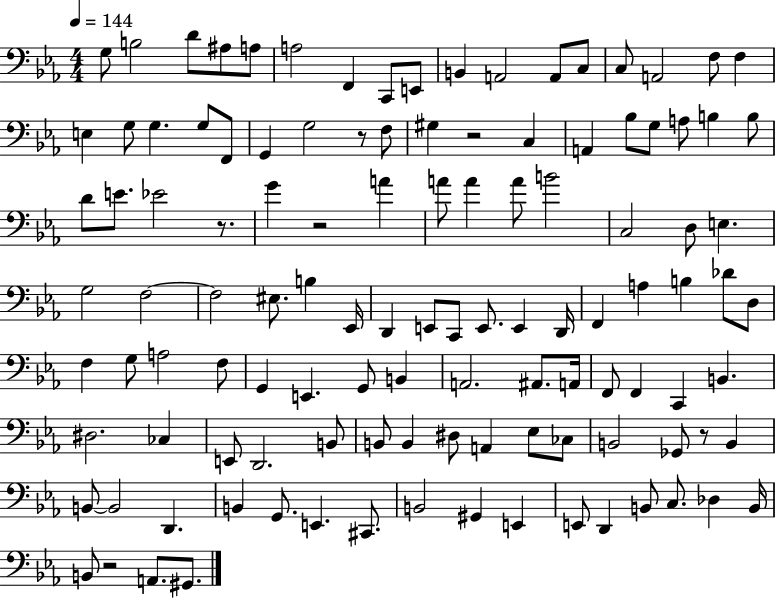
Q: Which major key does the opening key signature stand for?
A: Eb major